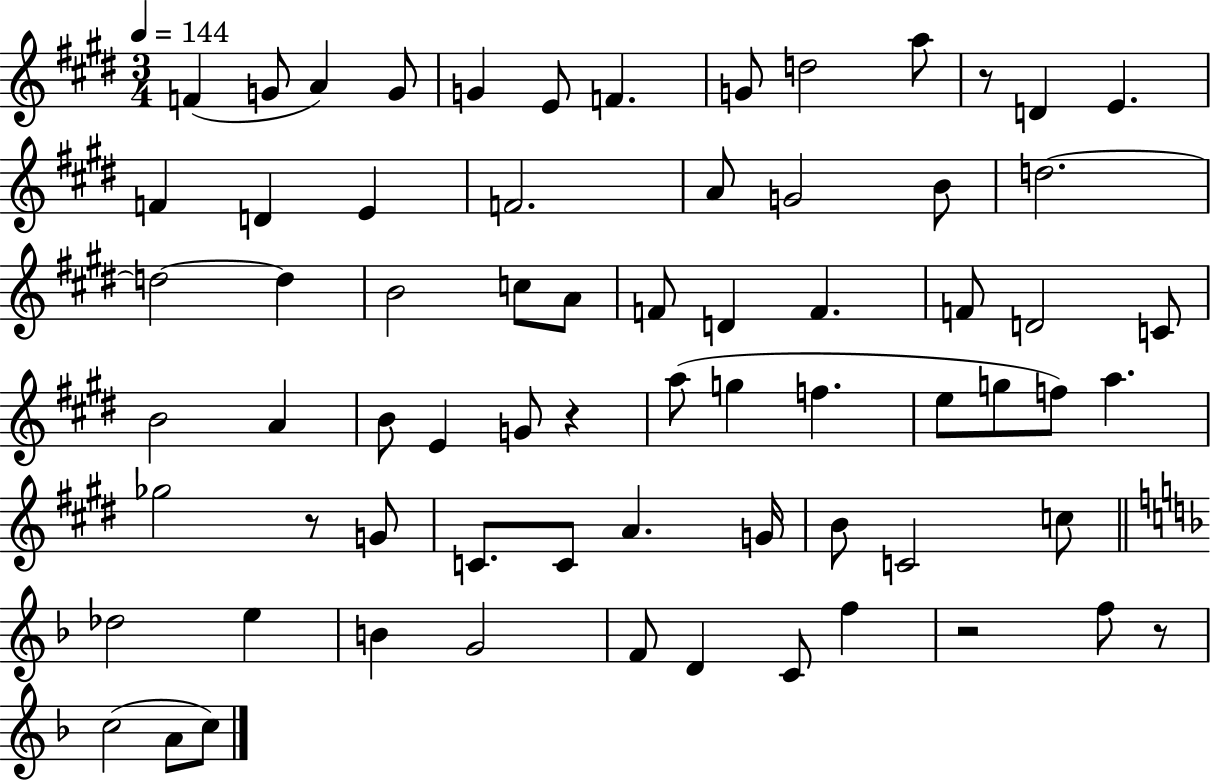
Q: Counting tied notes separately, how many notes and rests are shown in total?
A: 69